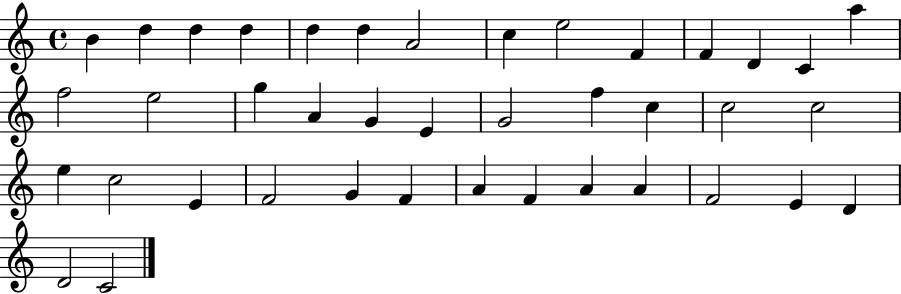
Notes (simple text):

B4/q D5/q D5/q D5/q D5/q D5/q A4/h C5/q E5/h F4/q F4/q D4/q C4/q A5/q F5/h E5/h G5/q A4/q G4/q E4/q G4/h F5/q C5/q C5/h C5/h E5/q C5/h E4/q F4/h G4/q F4/q A4/q F4/q A4/q A4/q F4/h E4/q D4/q D4/h C4/h